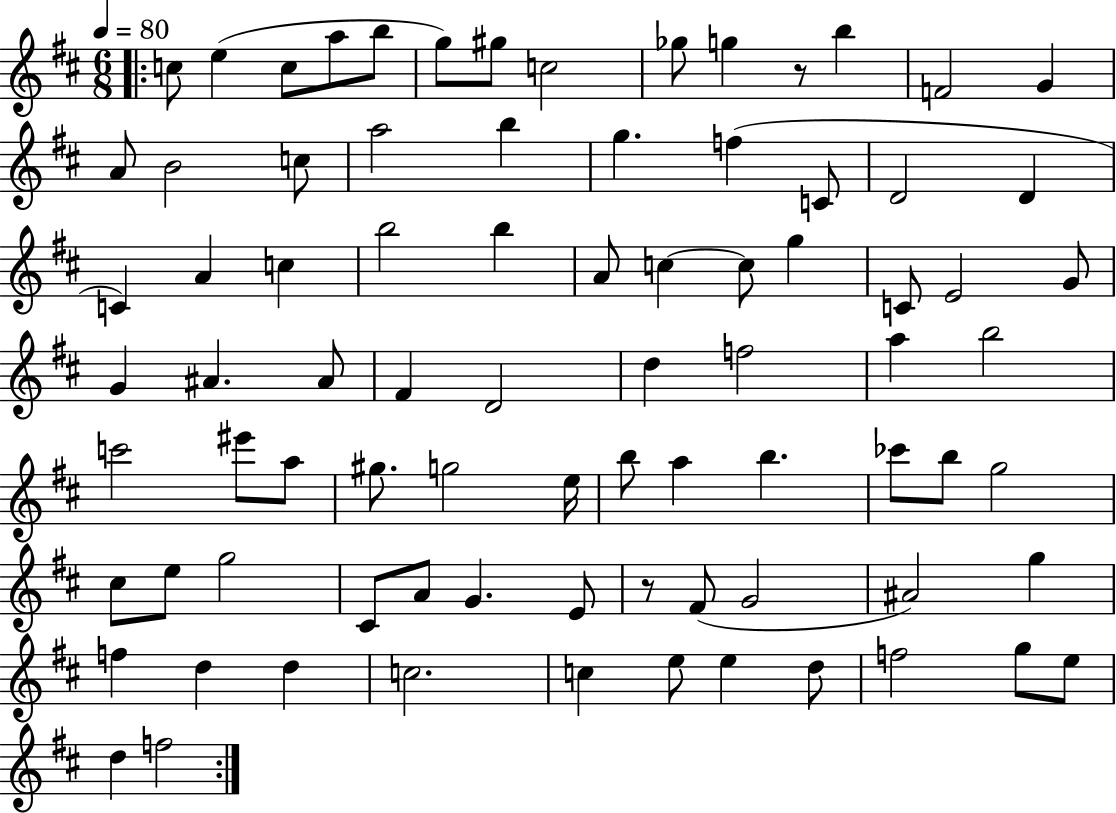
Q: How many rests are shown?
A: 2